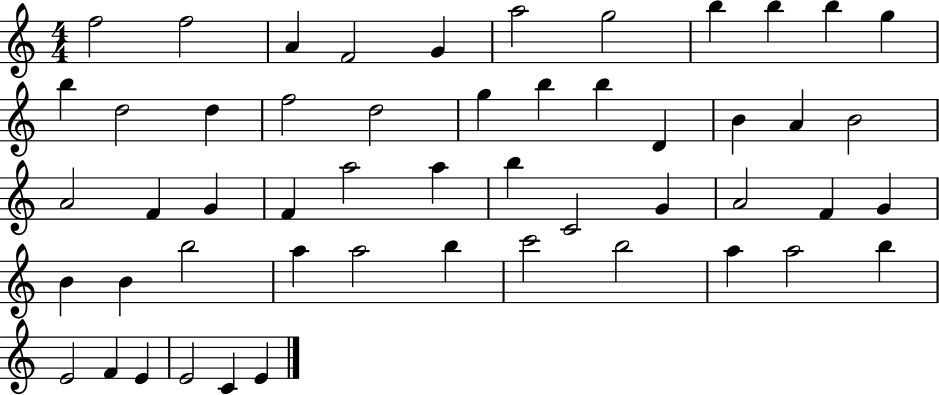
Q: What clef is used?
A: treble